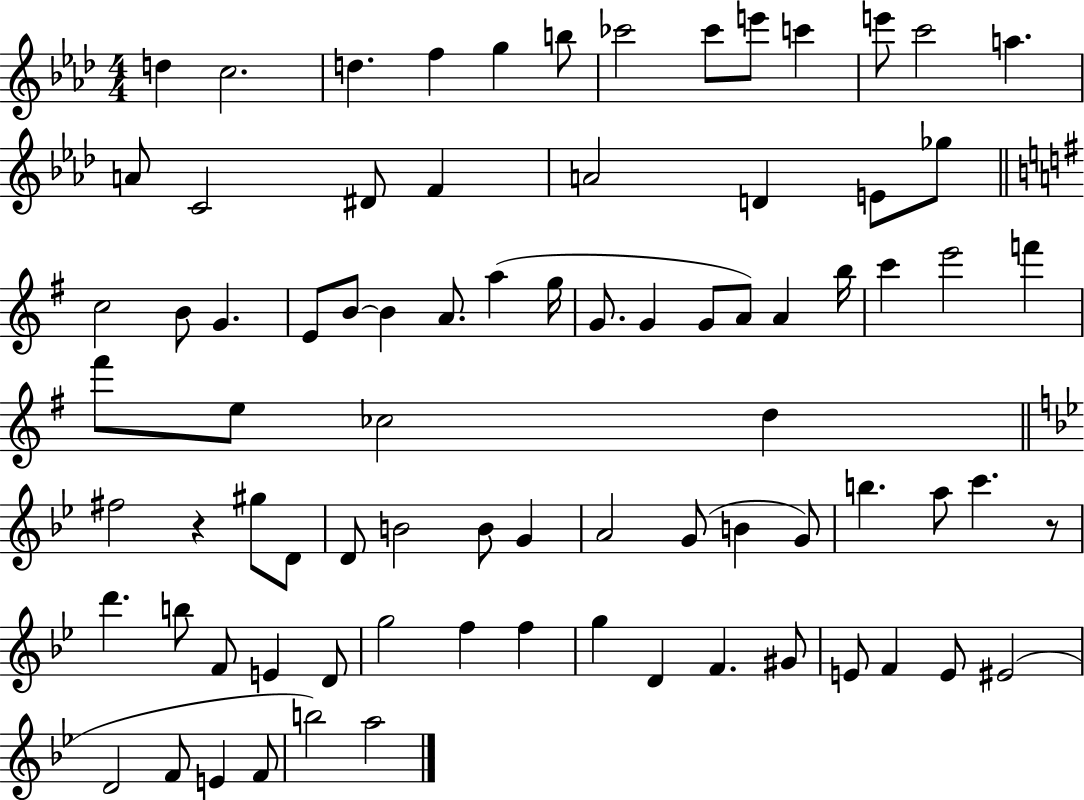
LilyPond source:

{
  \clef treble
  \numericTimeSignature
  \time 4/4
  \key aes \major
  d''4 c''2. | d''4. f''4 g''4 b''8 | ces'''2 ces'''8 e'''8 c'''4 | e'''8 c'''2 a''4. | \break a'8 c'2 dis'8 f'4 | a'2 d'4 e'8 ges''8 | \bar "||" \break \key e \minor c''2 b'8 g'4. | e'8 b'8~ b'4 a'8. a''4( g''16 | g'8. g'4 g'8 a'8) a'4 b''16 | c'''4 e'''2 f'''4 | \break fis'''8 e''8 ces''2 d''4 | \bar "||" \break \key g \minor fis''2 r4 gis''8 d'8 | d'8 b'2 b'8 g'4 | a'2 g'8( b'4 g'8) | b''4. a''8 c'''4. r8 | \break d'''4. b''8 f'8 e'4 d'8 | g''2 f''4 f''4 | g''4 d'4 f'4. gis'8 | e'8 f'4 e'8 eis'2( | \break d'2 f'8 e'4 f'8 | b''2) a''2 | \bar "|."
}